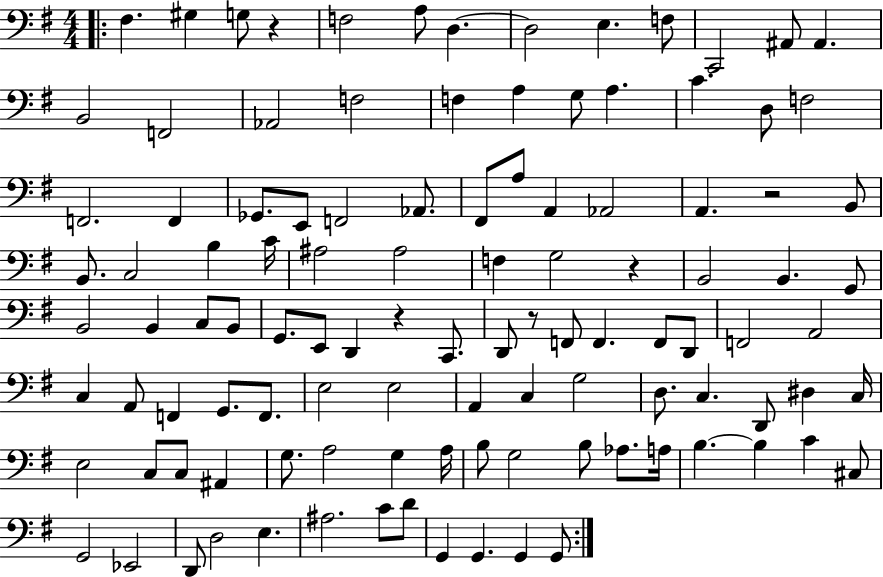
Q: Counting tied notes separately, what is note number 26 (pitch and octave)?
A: Gb2